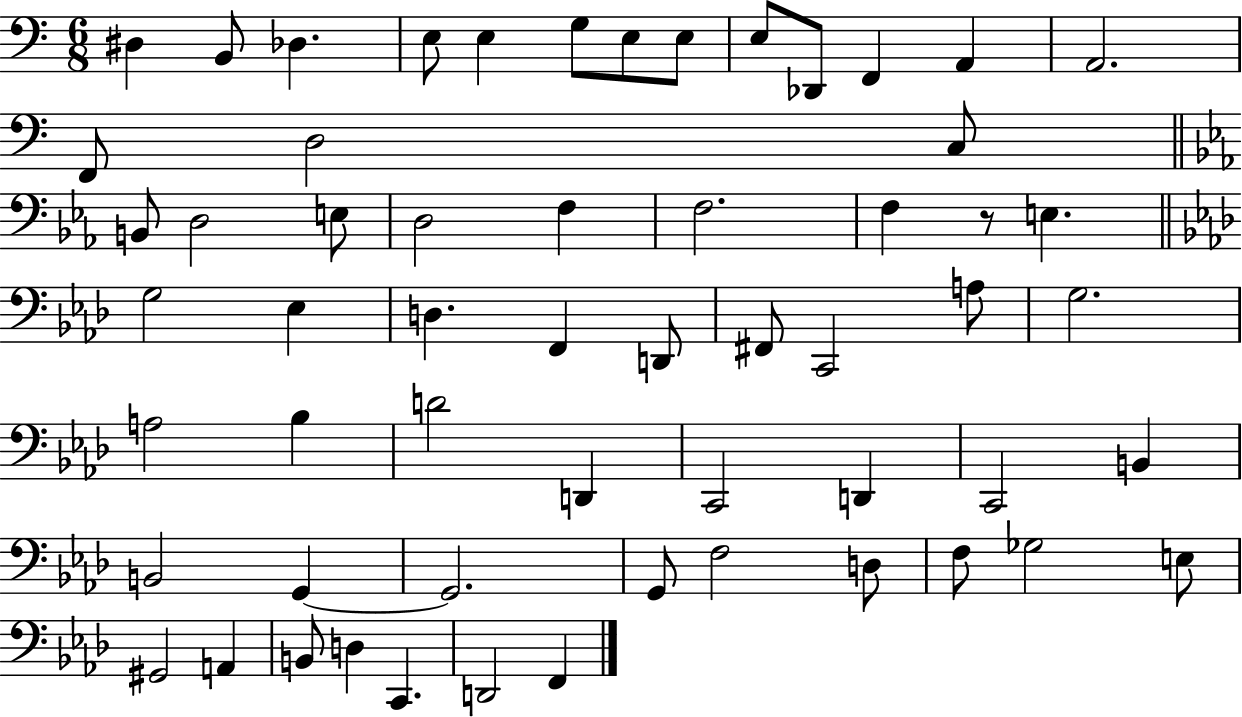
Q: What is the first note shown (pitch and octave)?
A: D#3